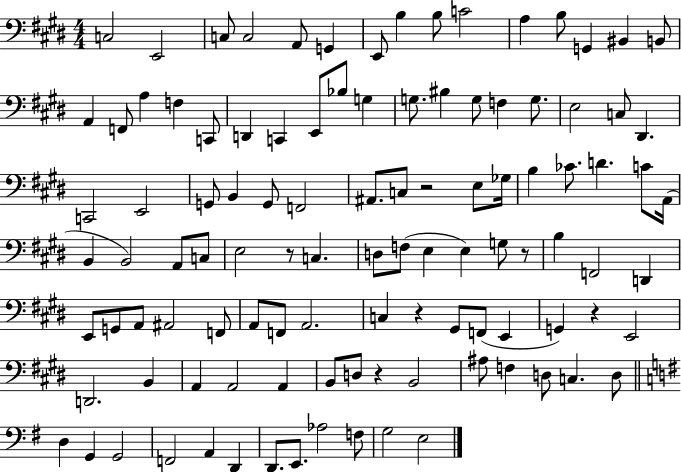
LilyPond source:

{
  \clef bass
  \numericTimeSignature
  \time 4/4
  \key e \major
  c2 e,2 | c8 c2 a,8 g,4 | e,8 b4 b8 c'2 | a4 b8 g,4 bis,4 b,8 | \break a,4 f,8 a4 f4 c,8 | d,4 c,4 e,8 bes8 g4 | g8. bis4 g8 f4 g8. | e2 c8 dis,4. | \break c,2 e,2 | g,8 b,4 g,8 f,2 | ais,8. c8 r2 e8 ges16 | b4 ces'8. d'4. c'8 a,16( | \break b,4 b,2) a,8 c8 | e2 r8 c4. | d8 f8( e4 e4) g8 r8 | b4 f,2 d,4 | \break e,8 g,8 a,8 ais,2 f,8 | a,8 f,8 a,2. | c4 r4 gis,8 f,8( e,4 | g,4) r4 e,2 | \break d,2. b,4 | a,4 a,2 a,4 | b,8 d8 r4 b,2 | ais8 f4 d8 c4. d8 | \break \bar "||" \break \key e \minor d4 g,4 g,2 | f,2 a,4 d,4 | d,8. e,8. aes2 f8 | g2 e2 | \break \bar "|."
}